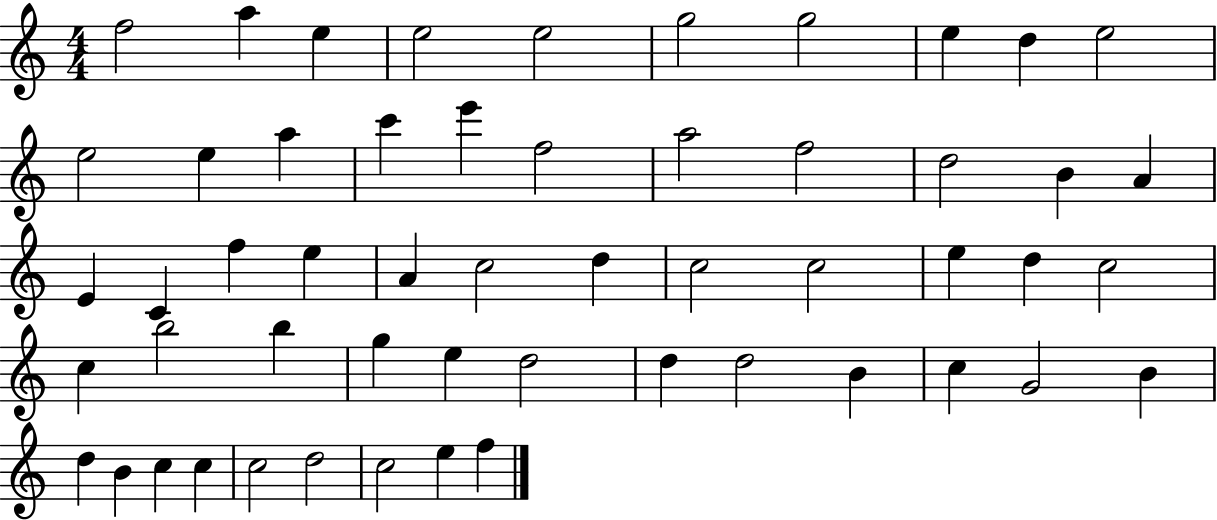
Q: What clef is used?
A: treble